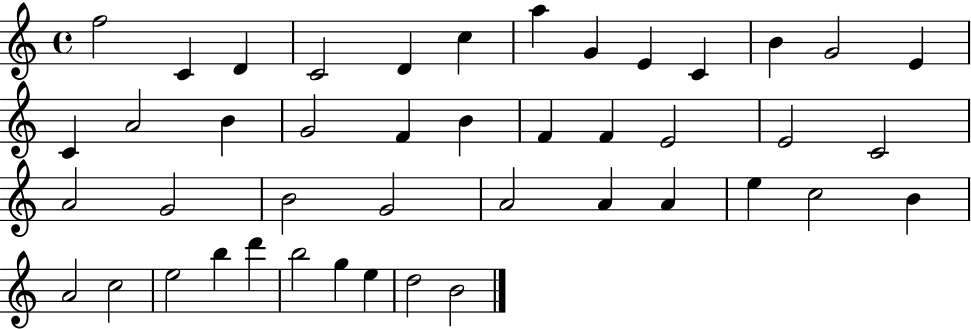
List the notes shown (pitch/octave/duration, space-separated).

F5/h C4/q D4/q C4/h D4/q C5/q A5/q G4/q E4/q C4/q B4/q G4/h E4/q C4/q A4/h B4/q G4/h F4/q B4/q F4/q F4/q E4/h E4/h C4/h A4/h G4/h B4/h G4/h A4/h A4/q A4/q E5/q C5/h B4/q A4/h C5/h E5/h B5/q D6/q B5/h G5/q E5/q D5/h B4/h